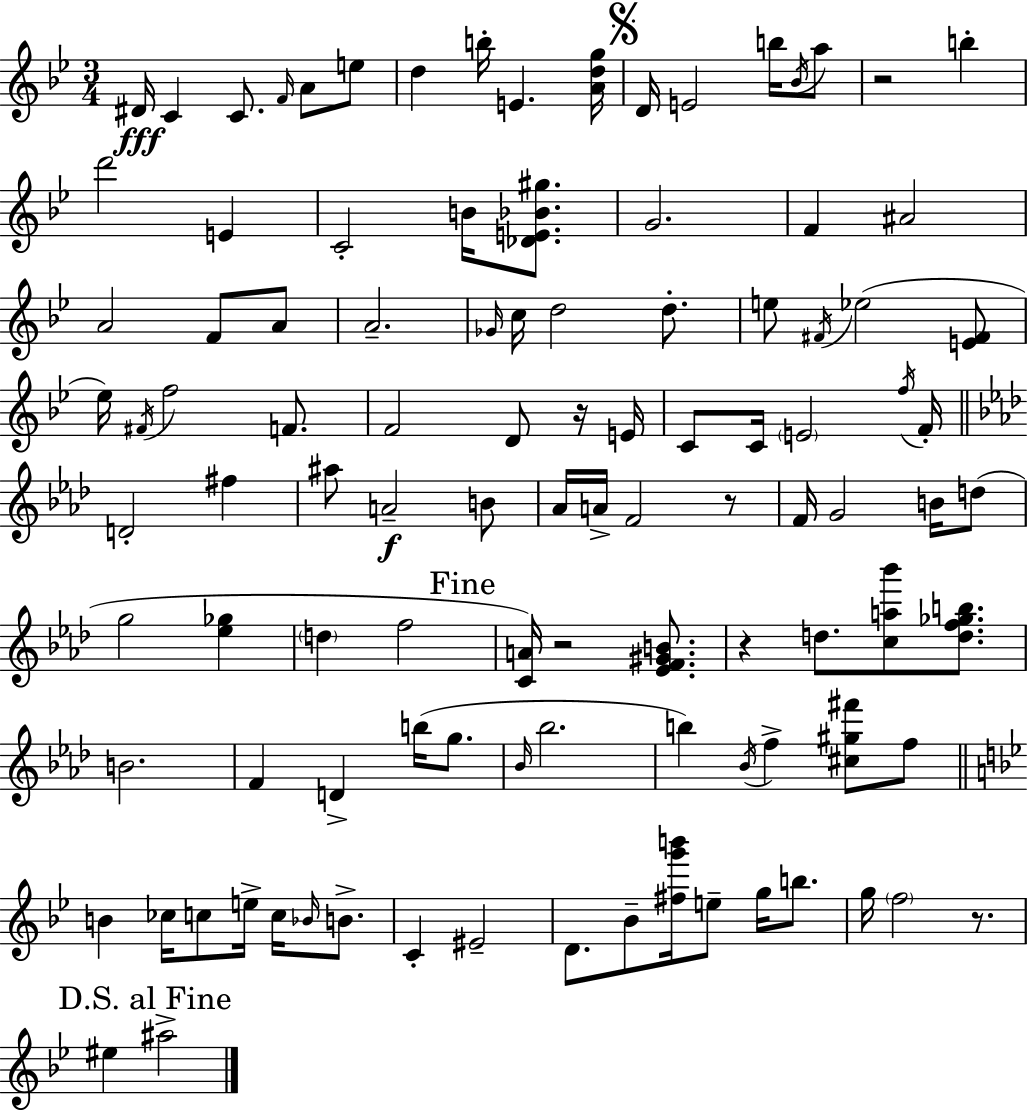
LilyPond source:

{
  \clef treble
  \numericTimeSignature
  \time 3/4
  \key g \minor
  dis'16\fff c'4 c'8. \grace { f'16 } a'8 e''8 | d''4 b''16-. e'4. <a' d'' g''>16 | \mark \markup { \musicglyph "scripts.segno" } d'16 e'2 b''16 \acciaccatura { bes'16 } a''8 | r2 b''4-. | \break d'''2 e'4 | c'2-. b'16 <des' e' bes' gis''>8. | g'2. | f'4 ais'2 | \break a'2 f'8 a'8 | a'2.-- | \grace { ges'16 } c''16 d''2 d''8.-. | e''8 \acciaccatura { fis'16 }( ees''2 <e' fis'>8 | \break ees''16) \acciaccatura { fis'16 } f''2 f'8. | f'2 d'8 r16 e'16 | c'8 c'16 \parenthesize e'2 \acciaccatura { f''16 } f'16-. | \bar "||" \break \key f \minor d'2-. fis''4 | ais''8 a'2--\f b'8 | aes'16 a'16-> f'2 r8 | f'16 g'2 b'16 d''8( | \break g''2 <ees'' ges''>4 | \parenthesize d''4 f''2 | \once \override Score.RehearsalMark.break-visibility = #begin-of-line-invisible \once \override Score.RehearsalMark.self-alignment-X = #RIGHT \mark "Fine" <c' a'>16) r2 <ees' f' gis' b'>8. | r4 d''8. <c'' a'' bes'''>8 <d'' f'' ges'' b''>8. | \break b'2. | f'4 d'4-> b''16( g''8. | \grace { bes'16 } bes''2. | b''4) \acciaccatura { bes'16 } f''4-> <cis'' gis'' fis'''>8 f''8 | \break \bar "||" \break \key g \minor b'4 ces''16 c''8 e''16-> c''16 \grace { bes'16 } b'8.-> | c'4-. eis'2-- | d'8. bes'8-- <fis'' g''' b'''>16 e''8-- g''16 b''8. | g''16 \parenthesize f''2 r8. | \break eis''4 ais''2-> | \once \override Score.RehearsalMark.break-visibility = #begin-of-line-invisible \once \override Score.RehearsalMark.self-alignment-X = #RIGHT \mark "D.S. al Fine" \bar "|."
}